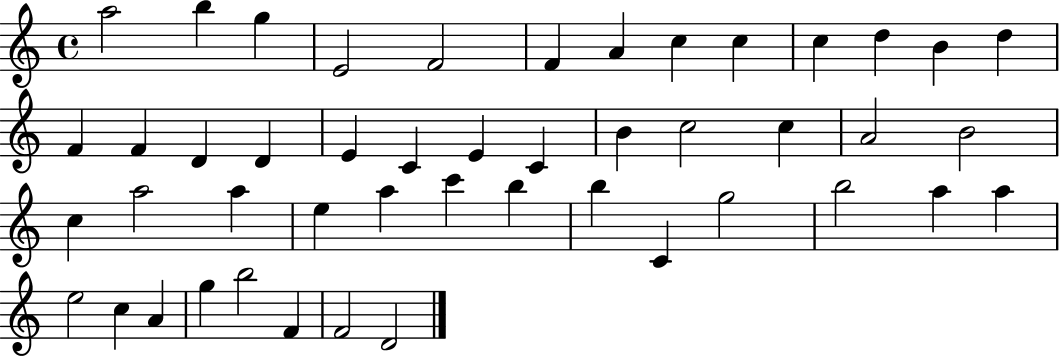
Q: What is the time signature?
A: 4/4